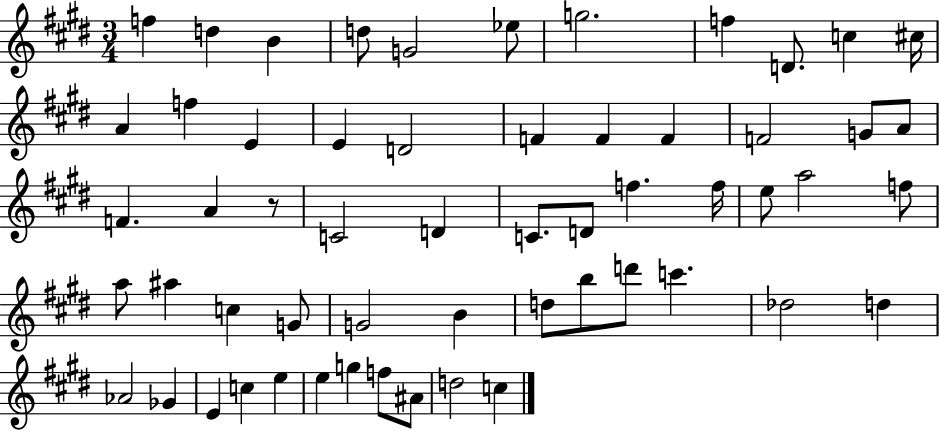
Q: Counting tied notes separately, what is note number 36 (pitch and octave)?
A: C5